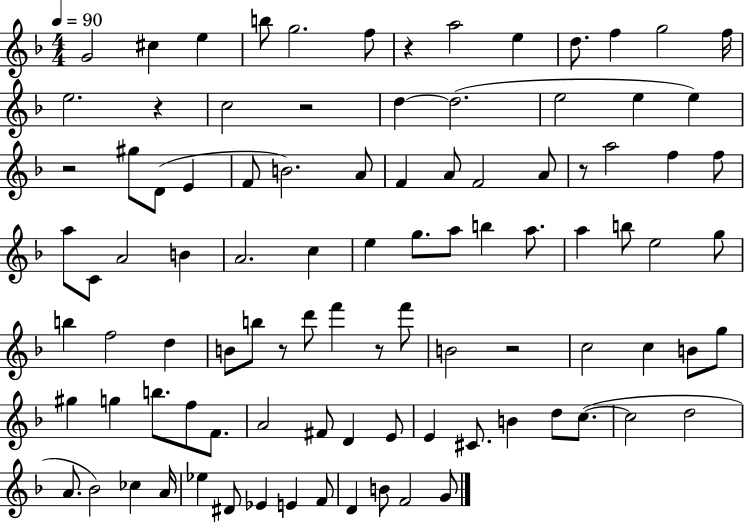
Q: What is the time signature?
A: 4/4